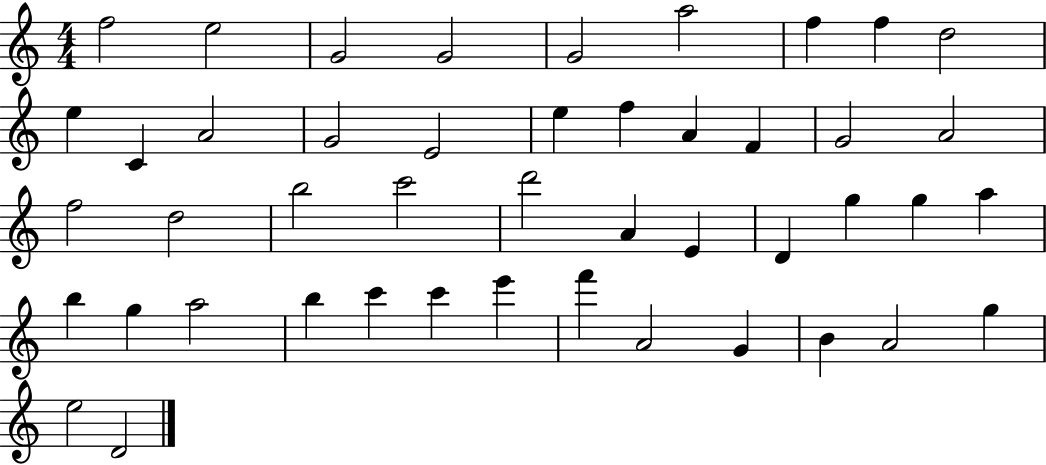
X:1
T:
M:4/4
L:1/8
K:C
f4 e4 | G4 G4 | G4 a4 | f2 f2 d4 |
e2 C2 A4 | G4 E4 | e2 f2 A2 F2 | G4 A4 |
f4 d4 | b4 c'4 | d'4 A2 E2 | D2 g2 g2 a2 |
b2 g2 a4 | b2 c'2 c'2 e'2 | f'2 A4 G2 | B2 A4 g2 |
e4 D4 |]